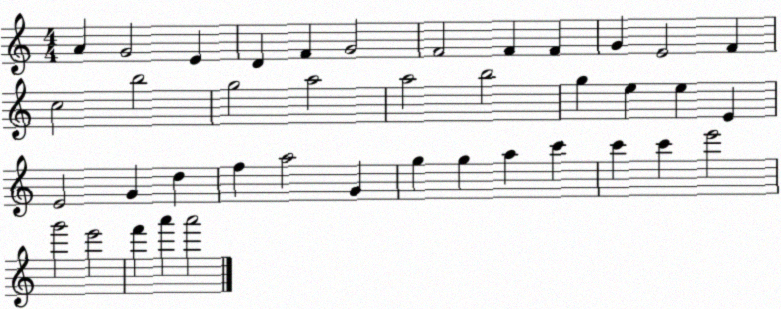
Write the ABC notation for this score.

X:1
T:
M:4/4
L:1/8
K:C
A2 G4 E2 | D2 F2 G4 | F4 F2 F2 | G2 E4 F2 |
c4 b4 | g4 a4 | a4 b4 | g2 e2 e2 E2 |
E4 G2 d2 | f2 a4 G2 | g2 g2 a2 c'2 | c'2 c'2 e'4 |
g'4 e'4 | f'2 a'2 a'4 |]